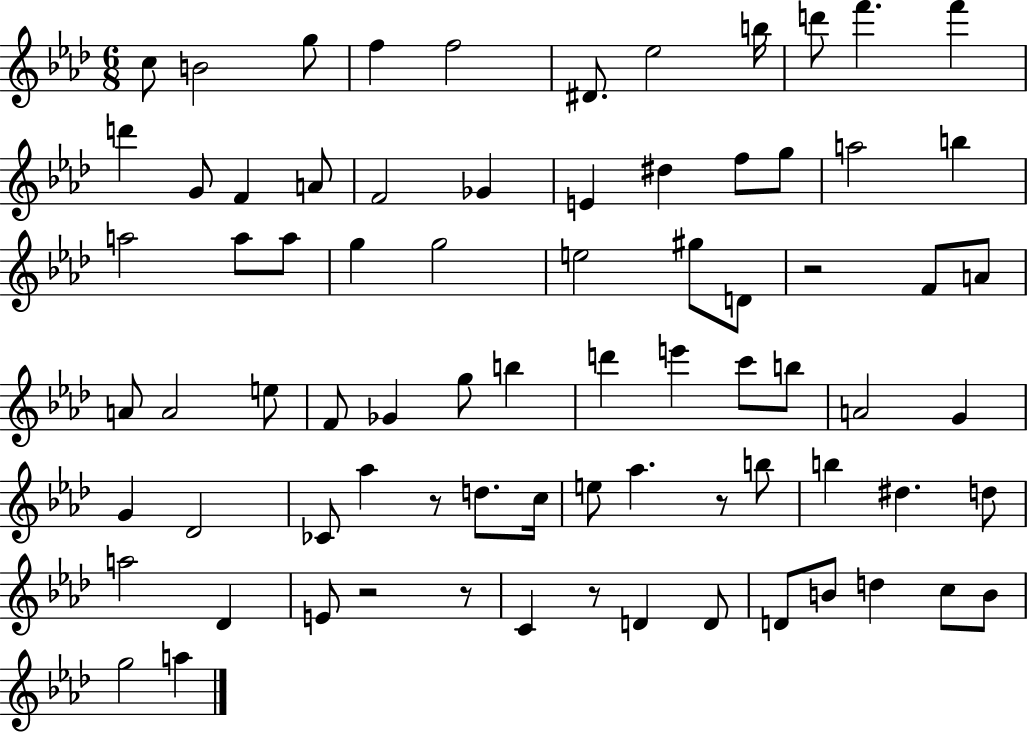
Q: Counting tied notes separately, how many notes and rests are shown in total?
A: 77